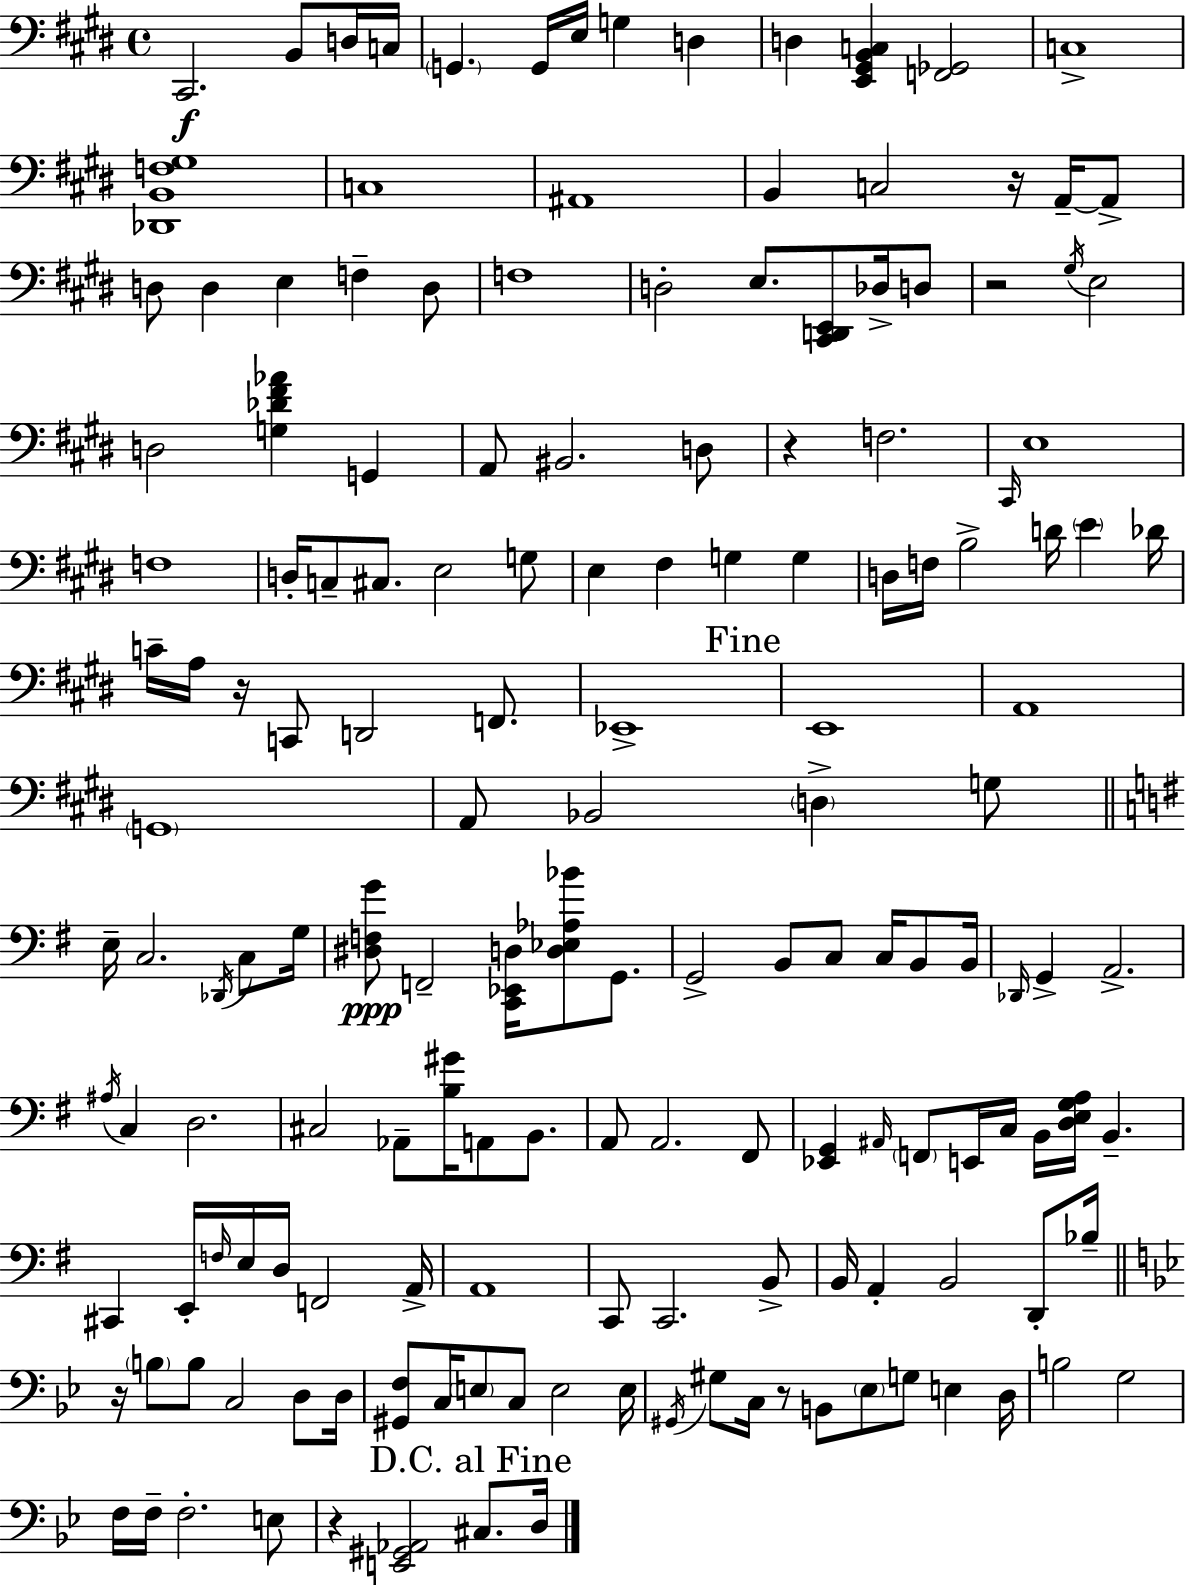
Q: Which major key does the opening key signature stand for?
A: E major